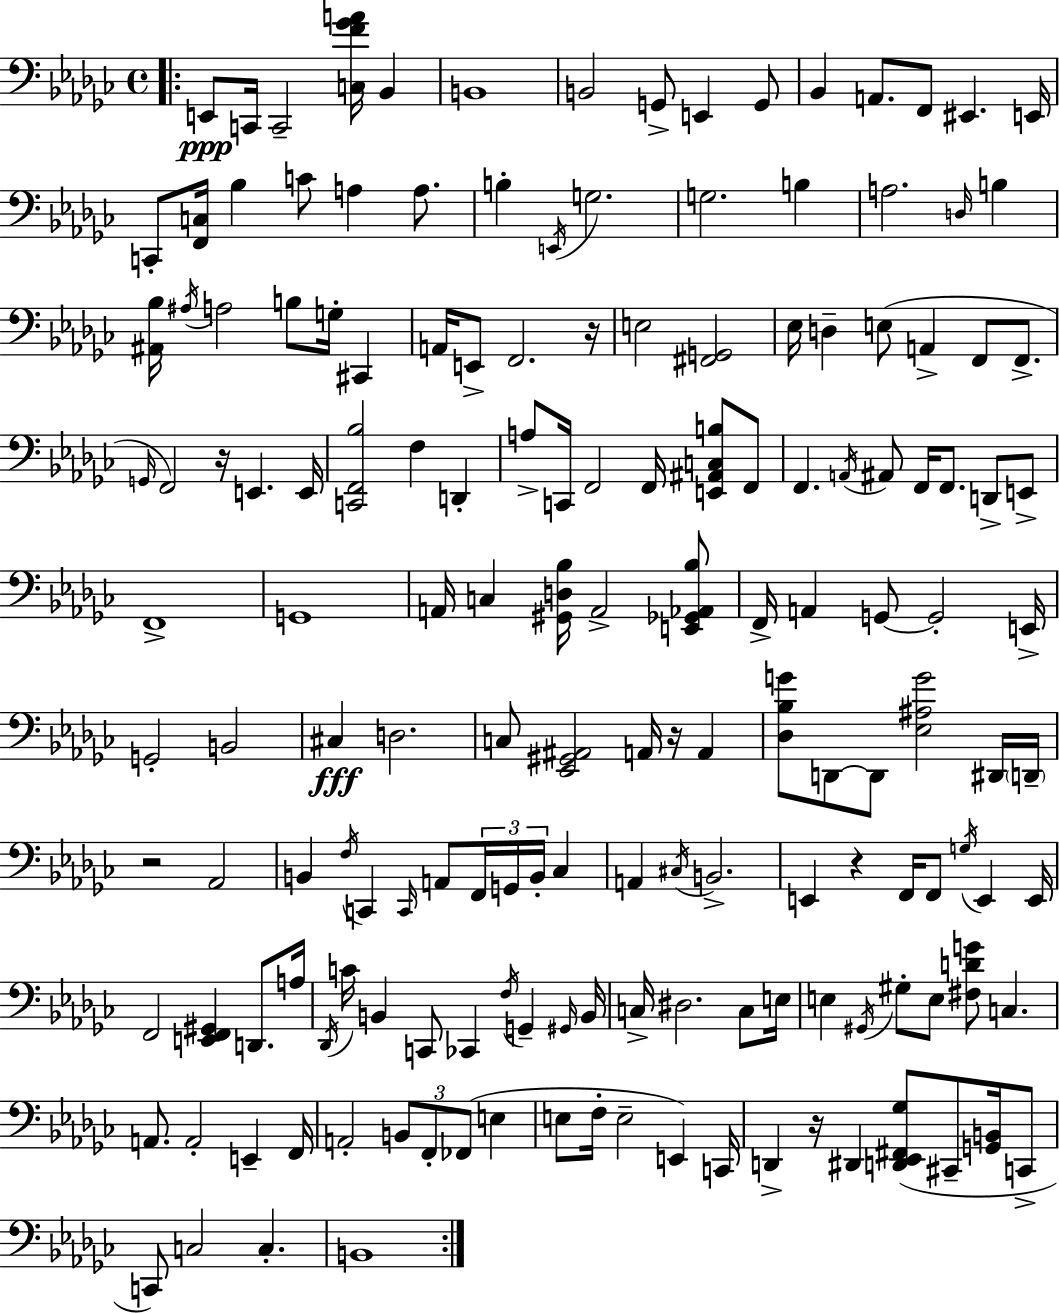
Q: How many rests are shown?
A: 6